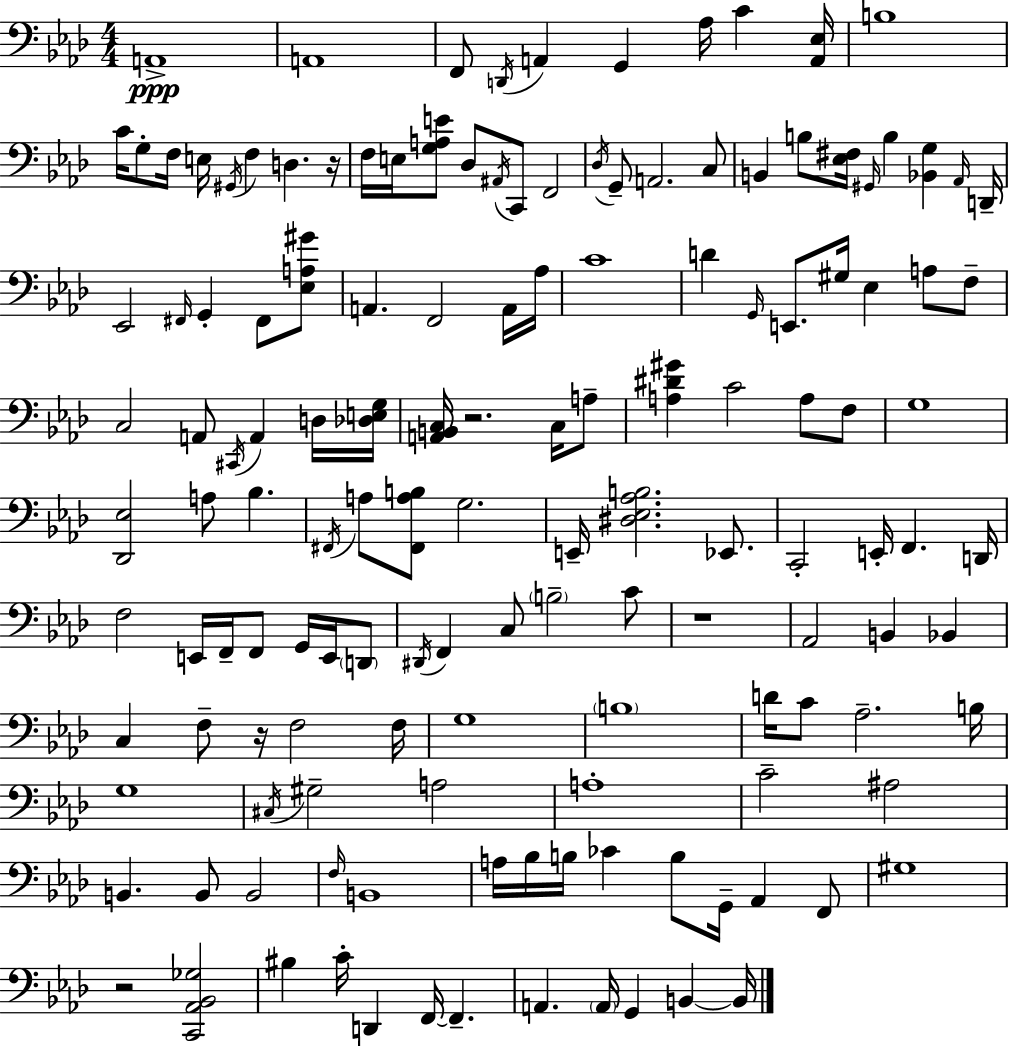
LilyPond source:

{
  \clef bass
  \numericTimeSignature
  \time 4/4
  \key aes \major
  a,1->\ppp | a,1 | f,8 \acciaccatura { d,16 } a,4 g,4 aes16 c'4 <a, ees>16 | b1 | \break c'16 g8-. f16 e16 \acciaccatura { gis,16 } f4 d4. r16 | f16 e16 <g a e'>8 des8 \acciaccatura { ais,16 } c,8 f,2 | \acciaccatura { des16 } g,8-- a,2. c8 | b,4 b8 <ees fis>16 \grace { gis,16 } b4 <bes, g>4 \grace { aes,16 } d,16-- | \break ees,2 \grace { fis,16 } g,4-. fis,8 <ees a gis'>8 | a,4. f,2 a,16 aes16 | c'1 | d'4 \grace { g,16 } e,8. gis16 ees4 a8 f8-- | \break c2 a,8 \acciaccatura { cis,16 } a,4 d16 <des e g>16 | <a, b, c>16 r2. c16 a8-- | <a dis' gis'>4 c'2 a8 f8 | g1 | \break <des, ees>2 a8 bes4. | \acciaccatura { fis,16 } a8 <fis, a b>8 g2. | e,16-- <dis ees aes b>2. ees,8. | c,2-. e,16-. f,4. d,16 | \break f2 e,16 f,16-- f,8 g,16 e,16 \parenthesize d,8 | \acciaccatura { dis,16 } f,4 c8 \parenthesize b2-- c'8 | r1 | aes,2 b,4 bes,4 | \break c4 f8-- r16 f2 f16 | g1 | \parenthesize b1 | d'16 c'8 aes2.-- b16 | \break g1 | \acciaccatura { cis16 } gis2-- a2 | a1-. | c'2-- ais2 | \break b,4. b,8 b,2 | \grace { f16 } b,1 | a16 bes16 b16 ces'4 b8 g,16-- aes,4 f,8 | gis1 | \break r2 <c, aes, bes, ges>2 | bis4 c'16-. d,4 f,16~ f,4.-- | a,4. \parenthesize a,16 g,4 b,4~ b,16 | \bar "|."
}